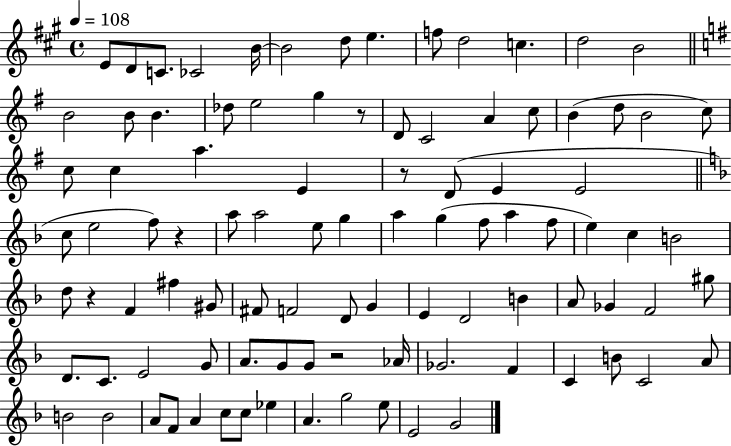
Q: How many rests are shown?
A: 5